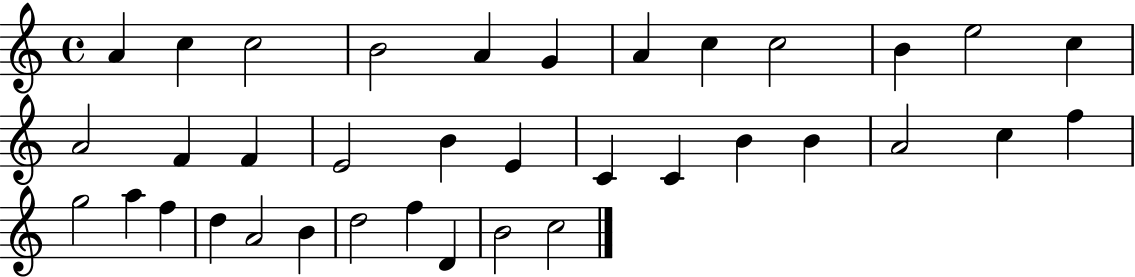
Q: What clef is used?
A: treble